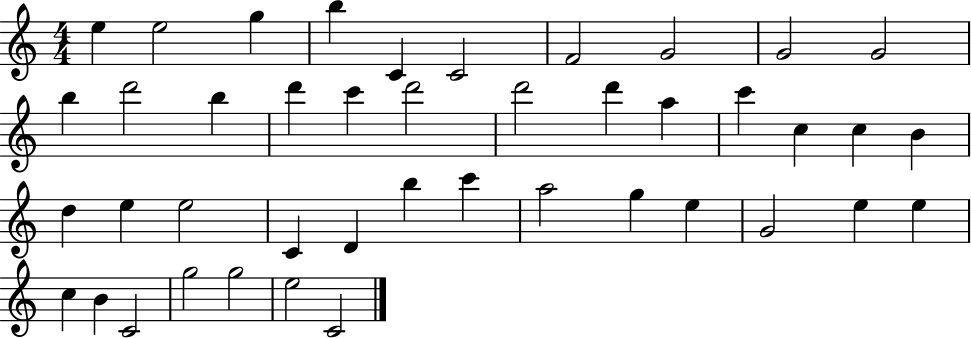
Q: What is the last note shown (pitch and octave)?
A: C4